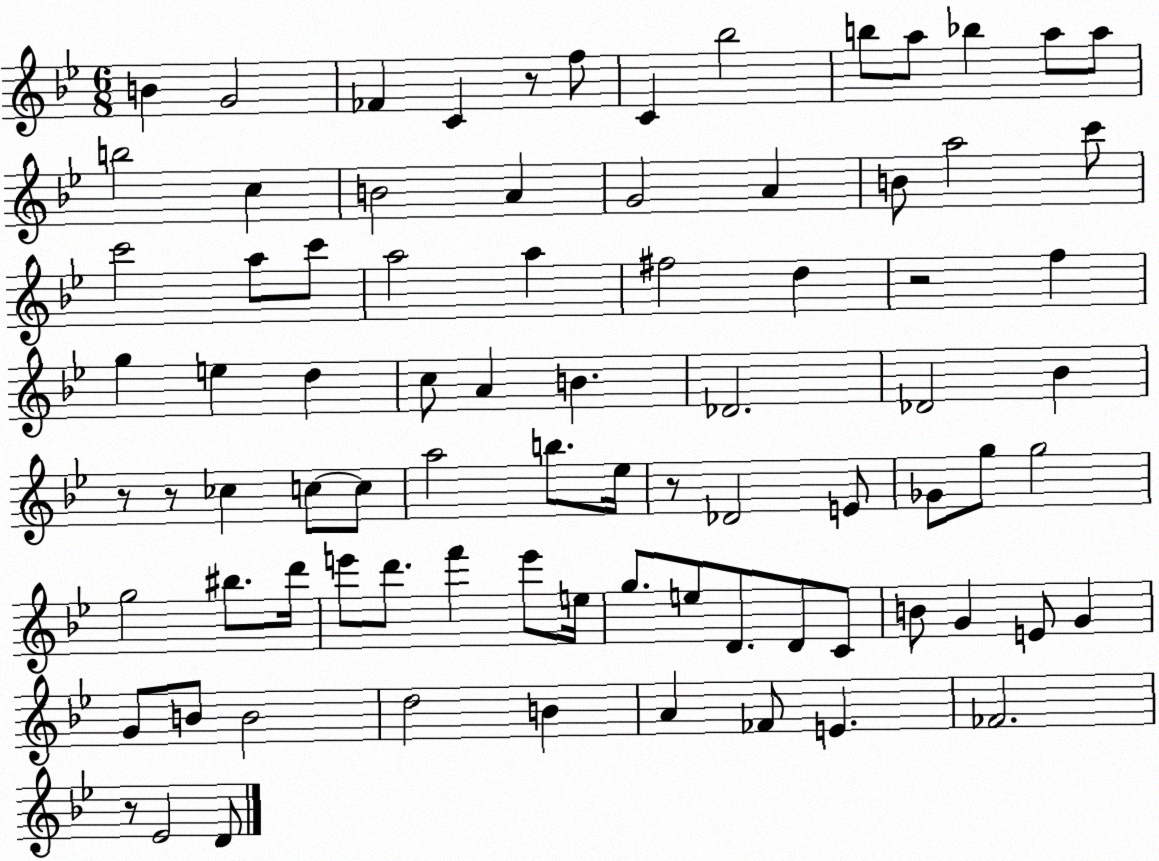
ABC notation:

X:1
T:
M:6/8
L:1/8
K:Bb
=B2 G4 | _F2 C2 z =f | C2 b4 | =b a _b2 a a |
=b4 c2 | =B4 A2 | G4 A2 | =B a4 c' |
c'4 a c' | a4 a2 | ^f4 d2 | z4 f2 |
g2 =e2 d2 | c A2 =B3 | _D6 | _D4 B2 |
z z _c2 =c- =c | a4 =b3/2 e/2 | z _D4 =E | _G =g =g4 |
g4 ^b3/2 d'/2 | =e' d'3/2 f'2 =e' =e/2 | g3/2 =e D3/2 D C | =B G2 =E G2 |
G =B =B4 | d4 =B2 | A2 _F =E3 | _F6 |
z E4 D |]